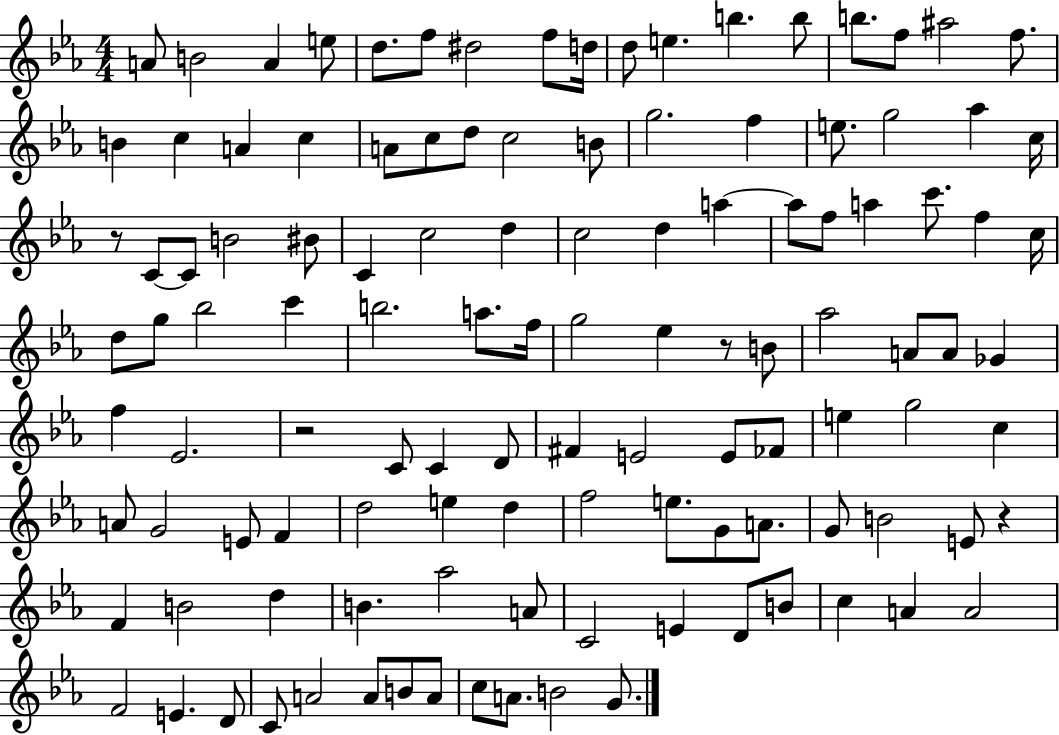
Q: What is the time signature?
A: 4/4